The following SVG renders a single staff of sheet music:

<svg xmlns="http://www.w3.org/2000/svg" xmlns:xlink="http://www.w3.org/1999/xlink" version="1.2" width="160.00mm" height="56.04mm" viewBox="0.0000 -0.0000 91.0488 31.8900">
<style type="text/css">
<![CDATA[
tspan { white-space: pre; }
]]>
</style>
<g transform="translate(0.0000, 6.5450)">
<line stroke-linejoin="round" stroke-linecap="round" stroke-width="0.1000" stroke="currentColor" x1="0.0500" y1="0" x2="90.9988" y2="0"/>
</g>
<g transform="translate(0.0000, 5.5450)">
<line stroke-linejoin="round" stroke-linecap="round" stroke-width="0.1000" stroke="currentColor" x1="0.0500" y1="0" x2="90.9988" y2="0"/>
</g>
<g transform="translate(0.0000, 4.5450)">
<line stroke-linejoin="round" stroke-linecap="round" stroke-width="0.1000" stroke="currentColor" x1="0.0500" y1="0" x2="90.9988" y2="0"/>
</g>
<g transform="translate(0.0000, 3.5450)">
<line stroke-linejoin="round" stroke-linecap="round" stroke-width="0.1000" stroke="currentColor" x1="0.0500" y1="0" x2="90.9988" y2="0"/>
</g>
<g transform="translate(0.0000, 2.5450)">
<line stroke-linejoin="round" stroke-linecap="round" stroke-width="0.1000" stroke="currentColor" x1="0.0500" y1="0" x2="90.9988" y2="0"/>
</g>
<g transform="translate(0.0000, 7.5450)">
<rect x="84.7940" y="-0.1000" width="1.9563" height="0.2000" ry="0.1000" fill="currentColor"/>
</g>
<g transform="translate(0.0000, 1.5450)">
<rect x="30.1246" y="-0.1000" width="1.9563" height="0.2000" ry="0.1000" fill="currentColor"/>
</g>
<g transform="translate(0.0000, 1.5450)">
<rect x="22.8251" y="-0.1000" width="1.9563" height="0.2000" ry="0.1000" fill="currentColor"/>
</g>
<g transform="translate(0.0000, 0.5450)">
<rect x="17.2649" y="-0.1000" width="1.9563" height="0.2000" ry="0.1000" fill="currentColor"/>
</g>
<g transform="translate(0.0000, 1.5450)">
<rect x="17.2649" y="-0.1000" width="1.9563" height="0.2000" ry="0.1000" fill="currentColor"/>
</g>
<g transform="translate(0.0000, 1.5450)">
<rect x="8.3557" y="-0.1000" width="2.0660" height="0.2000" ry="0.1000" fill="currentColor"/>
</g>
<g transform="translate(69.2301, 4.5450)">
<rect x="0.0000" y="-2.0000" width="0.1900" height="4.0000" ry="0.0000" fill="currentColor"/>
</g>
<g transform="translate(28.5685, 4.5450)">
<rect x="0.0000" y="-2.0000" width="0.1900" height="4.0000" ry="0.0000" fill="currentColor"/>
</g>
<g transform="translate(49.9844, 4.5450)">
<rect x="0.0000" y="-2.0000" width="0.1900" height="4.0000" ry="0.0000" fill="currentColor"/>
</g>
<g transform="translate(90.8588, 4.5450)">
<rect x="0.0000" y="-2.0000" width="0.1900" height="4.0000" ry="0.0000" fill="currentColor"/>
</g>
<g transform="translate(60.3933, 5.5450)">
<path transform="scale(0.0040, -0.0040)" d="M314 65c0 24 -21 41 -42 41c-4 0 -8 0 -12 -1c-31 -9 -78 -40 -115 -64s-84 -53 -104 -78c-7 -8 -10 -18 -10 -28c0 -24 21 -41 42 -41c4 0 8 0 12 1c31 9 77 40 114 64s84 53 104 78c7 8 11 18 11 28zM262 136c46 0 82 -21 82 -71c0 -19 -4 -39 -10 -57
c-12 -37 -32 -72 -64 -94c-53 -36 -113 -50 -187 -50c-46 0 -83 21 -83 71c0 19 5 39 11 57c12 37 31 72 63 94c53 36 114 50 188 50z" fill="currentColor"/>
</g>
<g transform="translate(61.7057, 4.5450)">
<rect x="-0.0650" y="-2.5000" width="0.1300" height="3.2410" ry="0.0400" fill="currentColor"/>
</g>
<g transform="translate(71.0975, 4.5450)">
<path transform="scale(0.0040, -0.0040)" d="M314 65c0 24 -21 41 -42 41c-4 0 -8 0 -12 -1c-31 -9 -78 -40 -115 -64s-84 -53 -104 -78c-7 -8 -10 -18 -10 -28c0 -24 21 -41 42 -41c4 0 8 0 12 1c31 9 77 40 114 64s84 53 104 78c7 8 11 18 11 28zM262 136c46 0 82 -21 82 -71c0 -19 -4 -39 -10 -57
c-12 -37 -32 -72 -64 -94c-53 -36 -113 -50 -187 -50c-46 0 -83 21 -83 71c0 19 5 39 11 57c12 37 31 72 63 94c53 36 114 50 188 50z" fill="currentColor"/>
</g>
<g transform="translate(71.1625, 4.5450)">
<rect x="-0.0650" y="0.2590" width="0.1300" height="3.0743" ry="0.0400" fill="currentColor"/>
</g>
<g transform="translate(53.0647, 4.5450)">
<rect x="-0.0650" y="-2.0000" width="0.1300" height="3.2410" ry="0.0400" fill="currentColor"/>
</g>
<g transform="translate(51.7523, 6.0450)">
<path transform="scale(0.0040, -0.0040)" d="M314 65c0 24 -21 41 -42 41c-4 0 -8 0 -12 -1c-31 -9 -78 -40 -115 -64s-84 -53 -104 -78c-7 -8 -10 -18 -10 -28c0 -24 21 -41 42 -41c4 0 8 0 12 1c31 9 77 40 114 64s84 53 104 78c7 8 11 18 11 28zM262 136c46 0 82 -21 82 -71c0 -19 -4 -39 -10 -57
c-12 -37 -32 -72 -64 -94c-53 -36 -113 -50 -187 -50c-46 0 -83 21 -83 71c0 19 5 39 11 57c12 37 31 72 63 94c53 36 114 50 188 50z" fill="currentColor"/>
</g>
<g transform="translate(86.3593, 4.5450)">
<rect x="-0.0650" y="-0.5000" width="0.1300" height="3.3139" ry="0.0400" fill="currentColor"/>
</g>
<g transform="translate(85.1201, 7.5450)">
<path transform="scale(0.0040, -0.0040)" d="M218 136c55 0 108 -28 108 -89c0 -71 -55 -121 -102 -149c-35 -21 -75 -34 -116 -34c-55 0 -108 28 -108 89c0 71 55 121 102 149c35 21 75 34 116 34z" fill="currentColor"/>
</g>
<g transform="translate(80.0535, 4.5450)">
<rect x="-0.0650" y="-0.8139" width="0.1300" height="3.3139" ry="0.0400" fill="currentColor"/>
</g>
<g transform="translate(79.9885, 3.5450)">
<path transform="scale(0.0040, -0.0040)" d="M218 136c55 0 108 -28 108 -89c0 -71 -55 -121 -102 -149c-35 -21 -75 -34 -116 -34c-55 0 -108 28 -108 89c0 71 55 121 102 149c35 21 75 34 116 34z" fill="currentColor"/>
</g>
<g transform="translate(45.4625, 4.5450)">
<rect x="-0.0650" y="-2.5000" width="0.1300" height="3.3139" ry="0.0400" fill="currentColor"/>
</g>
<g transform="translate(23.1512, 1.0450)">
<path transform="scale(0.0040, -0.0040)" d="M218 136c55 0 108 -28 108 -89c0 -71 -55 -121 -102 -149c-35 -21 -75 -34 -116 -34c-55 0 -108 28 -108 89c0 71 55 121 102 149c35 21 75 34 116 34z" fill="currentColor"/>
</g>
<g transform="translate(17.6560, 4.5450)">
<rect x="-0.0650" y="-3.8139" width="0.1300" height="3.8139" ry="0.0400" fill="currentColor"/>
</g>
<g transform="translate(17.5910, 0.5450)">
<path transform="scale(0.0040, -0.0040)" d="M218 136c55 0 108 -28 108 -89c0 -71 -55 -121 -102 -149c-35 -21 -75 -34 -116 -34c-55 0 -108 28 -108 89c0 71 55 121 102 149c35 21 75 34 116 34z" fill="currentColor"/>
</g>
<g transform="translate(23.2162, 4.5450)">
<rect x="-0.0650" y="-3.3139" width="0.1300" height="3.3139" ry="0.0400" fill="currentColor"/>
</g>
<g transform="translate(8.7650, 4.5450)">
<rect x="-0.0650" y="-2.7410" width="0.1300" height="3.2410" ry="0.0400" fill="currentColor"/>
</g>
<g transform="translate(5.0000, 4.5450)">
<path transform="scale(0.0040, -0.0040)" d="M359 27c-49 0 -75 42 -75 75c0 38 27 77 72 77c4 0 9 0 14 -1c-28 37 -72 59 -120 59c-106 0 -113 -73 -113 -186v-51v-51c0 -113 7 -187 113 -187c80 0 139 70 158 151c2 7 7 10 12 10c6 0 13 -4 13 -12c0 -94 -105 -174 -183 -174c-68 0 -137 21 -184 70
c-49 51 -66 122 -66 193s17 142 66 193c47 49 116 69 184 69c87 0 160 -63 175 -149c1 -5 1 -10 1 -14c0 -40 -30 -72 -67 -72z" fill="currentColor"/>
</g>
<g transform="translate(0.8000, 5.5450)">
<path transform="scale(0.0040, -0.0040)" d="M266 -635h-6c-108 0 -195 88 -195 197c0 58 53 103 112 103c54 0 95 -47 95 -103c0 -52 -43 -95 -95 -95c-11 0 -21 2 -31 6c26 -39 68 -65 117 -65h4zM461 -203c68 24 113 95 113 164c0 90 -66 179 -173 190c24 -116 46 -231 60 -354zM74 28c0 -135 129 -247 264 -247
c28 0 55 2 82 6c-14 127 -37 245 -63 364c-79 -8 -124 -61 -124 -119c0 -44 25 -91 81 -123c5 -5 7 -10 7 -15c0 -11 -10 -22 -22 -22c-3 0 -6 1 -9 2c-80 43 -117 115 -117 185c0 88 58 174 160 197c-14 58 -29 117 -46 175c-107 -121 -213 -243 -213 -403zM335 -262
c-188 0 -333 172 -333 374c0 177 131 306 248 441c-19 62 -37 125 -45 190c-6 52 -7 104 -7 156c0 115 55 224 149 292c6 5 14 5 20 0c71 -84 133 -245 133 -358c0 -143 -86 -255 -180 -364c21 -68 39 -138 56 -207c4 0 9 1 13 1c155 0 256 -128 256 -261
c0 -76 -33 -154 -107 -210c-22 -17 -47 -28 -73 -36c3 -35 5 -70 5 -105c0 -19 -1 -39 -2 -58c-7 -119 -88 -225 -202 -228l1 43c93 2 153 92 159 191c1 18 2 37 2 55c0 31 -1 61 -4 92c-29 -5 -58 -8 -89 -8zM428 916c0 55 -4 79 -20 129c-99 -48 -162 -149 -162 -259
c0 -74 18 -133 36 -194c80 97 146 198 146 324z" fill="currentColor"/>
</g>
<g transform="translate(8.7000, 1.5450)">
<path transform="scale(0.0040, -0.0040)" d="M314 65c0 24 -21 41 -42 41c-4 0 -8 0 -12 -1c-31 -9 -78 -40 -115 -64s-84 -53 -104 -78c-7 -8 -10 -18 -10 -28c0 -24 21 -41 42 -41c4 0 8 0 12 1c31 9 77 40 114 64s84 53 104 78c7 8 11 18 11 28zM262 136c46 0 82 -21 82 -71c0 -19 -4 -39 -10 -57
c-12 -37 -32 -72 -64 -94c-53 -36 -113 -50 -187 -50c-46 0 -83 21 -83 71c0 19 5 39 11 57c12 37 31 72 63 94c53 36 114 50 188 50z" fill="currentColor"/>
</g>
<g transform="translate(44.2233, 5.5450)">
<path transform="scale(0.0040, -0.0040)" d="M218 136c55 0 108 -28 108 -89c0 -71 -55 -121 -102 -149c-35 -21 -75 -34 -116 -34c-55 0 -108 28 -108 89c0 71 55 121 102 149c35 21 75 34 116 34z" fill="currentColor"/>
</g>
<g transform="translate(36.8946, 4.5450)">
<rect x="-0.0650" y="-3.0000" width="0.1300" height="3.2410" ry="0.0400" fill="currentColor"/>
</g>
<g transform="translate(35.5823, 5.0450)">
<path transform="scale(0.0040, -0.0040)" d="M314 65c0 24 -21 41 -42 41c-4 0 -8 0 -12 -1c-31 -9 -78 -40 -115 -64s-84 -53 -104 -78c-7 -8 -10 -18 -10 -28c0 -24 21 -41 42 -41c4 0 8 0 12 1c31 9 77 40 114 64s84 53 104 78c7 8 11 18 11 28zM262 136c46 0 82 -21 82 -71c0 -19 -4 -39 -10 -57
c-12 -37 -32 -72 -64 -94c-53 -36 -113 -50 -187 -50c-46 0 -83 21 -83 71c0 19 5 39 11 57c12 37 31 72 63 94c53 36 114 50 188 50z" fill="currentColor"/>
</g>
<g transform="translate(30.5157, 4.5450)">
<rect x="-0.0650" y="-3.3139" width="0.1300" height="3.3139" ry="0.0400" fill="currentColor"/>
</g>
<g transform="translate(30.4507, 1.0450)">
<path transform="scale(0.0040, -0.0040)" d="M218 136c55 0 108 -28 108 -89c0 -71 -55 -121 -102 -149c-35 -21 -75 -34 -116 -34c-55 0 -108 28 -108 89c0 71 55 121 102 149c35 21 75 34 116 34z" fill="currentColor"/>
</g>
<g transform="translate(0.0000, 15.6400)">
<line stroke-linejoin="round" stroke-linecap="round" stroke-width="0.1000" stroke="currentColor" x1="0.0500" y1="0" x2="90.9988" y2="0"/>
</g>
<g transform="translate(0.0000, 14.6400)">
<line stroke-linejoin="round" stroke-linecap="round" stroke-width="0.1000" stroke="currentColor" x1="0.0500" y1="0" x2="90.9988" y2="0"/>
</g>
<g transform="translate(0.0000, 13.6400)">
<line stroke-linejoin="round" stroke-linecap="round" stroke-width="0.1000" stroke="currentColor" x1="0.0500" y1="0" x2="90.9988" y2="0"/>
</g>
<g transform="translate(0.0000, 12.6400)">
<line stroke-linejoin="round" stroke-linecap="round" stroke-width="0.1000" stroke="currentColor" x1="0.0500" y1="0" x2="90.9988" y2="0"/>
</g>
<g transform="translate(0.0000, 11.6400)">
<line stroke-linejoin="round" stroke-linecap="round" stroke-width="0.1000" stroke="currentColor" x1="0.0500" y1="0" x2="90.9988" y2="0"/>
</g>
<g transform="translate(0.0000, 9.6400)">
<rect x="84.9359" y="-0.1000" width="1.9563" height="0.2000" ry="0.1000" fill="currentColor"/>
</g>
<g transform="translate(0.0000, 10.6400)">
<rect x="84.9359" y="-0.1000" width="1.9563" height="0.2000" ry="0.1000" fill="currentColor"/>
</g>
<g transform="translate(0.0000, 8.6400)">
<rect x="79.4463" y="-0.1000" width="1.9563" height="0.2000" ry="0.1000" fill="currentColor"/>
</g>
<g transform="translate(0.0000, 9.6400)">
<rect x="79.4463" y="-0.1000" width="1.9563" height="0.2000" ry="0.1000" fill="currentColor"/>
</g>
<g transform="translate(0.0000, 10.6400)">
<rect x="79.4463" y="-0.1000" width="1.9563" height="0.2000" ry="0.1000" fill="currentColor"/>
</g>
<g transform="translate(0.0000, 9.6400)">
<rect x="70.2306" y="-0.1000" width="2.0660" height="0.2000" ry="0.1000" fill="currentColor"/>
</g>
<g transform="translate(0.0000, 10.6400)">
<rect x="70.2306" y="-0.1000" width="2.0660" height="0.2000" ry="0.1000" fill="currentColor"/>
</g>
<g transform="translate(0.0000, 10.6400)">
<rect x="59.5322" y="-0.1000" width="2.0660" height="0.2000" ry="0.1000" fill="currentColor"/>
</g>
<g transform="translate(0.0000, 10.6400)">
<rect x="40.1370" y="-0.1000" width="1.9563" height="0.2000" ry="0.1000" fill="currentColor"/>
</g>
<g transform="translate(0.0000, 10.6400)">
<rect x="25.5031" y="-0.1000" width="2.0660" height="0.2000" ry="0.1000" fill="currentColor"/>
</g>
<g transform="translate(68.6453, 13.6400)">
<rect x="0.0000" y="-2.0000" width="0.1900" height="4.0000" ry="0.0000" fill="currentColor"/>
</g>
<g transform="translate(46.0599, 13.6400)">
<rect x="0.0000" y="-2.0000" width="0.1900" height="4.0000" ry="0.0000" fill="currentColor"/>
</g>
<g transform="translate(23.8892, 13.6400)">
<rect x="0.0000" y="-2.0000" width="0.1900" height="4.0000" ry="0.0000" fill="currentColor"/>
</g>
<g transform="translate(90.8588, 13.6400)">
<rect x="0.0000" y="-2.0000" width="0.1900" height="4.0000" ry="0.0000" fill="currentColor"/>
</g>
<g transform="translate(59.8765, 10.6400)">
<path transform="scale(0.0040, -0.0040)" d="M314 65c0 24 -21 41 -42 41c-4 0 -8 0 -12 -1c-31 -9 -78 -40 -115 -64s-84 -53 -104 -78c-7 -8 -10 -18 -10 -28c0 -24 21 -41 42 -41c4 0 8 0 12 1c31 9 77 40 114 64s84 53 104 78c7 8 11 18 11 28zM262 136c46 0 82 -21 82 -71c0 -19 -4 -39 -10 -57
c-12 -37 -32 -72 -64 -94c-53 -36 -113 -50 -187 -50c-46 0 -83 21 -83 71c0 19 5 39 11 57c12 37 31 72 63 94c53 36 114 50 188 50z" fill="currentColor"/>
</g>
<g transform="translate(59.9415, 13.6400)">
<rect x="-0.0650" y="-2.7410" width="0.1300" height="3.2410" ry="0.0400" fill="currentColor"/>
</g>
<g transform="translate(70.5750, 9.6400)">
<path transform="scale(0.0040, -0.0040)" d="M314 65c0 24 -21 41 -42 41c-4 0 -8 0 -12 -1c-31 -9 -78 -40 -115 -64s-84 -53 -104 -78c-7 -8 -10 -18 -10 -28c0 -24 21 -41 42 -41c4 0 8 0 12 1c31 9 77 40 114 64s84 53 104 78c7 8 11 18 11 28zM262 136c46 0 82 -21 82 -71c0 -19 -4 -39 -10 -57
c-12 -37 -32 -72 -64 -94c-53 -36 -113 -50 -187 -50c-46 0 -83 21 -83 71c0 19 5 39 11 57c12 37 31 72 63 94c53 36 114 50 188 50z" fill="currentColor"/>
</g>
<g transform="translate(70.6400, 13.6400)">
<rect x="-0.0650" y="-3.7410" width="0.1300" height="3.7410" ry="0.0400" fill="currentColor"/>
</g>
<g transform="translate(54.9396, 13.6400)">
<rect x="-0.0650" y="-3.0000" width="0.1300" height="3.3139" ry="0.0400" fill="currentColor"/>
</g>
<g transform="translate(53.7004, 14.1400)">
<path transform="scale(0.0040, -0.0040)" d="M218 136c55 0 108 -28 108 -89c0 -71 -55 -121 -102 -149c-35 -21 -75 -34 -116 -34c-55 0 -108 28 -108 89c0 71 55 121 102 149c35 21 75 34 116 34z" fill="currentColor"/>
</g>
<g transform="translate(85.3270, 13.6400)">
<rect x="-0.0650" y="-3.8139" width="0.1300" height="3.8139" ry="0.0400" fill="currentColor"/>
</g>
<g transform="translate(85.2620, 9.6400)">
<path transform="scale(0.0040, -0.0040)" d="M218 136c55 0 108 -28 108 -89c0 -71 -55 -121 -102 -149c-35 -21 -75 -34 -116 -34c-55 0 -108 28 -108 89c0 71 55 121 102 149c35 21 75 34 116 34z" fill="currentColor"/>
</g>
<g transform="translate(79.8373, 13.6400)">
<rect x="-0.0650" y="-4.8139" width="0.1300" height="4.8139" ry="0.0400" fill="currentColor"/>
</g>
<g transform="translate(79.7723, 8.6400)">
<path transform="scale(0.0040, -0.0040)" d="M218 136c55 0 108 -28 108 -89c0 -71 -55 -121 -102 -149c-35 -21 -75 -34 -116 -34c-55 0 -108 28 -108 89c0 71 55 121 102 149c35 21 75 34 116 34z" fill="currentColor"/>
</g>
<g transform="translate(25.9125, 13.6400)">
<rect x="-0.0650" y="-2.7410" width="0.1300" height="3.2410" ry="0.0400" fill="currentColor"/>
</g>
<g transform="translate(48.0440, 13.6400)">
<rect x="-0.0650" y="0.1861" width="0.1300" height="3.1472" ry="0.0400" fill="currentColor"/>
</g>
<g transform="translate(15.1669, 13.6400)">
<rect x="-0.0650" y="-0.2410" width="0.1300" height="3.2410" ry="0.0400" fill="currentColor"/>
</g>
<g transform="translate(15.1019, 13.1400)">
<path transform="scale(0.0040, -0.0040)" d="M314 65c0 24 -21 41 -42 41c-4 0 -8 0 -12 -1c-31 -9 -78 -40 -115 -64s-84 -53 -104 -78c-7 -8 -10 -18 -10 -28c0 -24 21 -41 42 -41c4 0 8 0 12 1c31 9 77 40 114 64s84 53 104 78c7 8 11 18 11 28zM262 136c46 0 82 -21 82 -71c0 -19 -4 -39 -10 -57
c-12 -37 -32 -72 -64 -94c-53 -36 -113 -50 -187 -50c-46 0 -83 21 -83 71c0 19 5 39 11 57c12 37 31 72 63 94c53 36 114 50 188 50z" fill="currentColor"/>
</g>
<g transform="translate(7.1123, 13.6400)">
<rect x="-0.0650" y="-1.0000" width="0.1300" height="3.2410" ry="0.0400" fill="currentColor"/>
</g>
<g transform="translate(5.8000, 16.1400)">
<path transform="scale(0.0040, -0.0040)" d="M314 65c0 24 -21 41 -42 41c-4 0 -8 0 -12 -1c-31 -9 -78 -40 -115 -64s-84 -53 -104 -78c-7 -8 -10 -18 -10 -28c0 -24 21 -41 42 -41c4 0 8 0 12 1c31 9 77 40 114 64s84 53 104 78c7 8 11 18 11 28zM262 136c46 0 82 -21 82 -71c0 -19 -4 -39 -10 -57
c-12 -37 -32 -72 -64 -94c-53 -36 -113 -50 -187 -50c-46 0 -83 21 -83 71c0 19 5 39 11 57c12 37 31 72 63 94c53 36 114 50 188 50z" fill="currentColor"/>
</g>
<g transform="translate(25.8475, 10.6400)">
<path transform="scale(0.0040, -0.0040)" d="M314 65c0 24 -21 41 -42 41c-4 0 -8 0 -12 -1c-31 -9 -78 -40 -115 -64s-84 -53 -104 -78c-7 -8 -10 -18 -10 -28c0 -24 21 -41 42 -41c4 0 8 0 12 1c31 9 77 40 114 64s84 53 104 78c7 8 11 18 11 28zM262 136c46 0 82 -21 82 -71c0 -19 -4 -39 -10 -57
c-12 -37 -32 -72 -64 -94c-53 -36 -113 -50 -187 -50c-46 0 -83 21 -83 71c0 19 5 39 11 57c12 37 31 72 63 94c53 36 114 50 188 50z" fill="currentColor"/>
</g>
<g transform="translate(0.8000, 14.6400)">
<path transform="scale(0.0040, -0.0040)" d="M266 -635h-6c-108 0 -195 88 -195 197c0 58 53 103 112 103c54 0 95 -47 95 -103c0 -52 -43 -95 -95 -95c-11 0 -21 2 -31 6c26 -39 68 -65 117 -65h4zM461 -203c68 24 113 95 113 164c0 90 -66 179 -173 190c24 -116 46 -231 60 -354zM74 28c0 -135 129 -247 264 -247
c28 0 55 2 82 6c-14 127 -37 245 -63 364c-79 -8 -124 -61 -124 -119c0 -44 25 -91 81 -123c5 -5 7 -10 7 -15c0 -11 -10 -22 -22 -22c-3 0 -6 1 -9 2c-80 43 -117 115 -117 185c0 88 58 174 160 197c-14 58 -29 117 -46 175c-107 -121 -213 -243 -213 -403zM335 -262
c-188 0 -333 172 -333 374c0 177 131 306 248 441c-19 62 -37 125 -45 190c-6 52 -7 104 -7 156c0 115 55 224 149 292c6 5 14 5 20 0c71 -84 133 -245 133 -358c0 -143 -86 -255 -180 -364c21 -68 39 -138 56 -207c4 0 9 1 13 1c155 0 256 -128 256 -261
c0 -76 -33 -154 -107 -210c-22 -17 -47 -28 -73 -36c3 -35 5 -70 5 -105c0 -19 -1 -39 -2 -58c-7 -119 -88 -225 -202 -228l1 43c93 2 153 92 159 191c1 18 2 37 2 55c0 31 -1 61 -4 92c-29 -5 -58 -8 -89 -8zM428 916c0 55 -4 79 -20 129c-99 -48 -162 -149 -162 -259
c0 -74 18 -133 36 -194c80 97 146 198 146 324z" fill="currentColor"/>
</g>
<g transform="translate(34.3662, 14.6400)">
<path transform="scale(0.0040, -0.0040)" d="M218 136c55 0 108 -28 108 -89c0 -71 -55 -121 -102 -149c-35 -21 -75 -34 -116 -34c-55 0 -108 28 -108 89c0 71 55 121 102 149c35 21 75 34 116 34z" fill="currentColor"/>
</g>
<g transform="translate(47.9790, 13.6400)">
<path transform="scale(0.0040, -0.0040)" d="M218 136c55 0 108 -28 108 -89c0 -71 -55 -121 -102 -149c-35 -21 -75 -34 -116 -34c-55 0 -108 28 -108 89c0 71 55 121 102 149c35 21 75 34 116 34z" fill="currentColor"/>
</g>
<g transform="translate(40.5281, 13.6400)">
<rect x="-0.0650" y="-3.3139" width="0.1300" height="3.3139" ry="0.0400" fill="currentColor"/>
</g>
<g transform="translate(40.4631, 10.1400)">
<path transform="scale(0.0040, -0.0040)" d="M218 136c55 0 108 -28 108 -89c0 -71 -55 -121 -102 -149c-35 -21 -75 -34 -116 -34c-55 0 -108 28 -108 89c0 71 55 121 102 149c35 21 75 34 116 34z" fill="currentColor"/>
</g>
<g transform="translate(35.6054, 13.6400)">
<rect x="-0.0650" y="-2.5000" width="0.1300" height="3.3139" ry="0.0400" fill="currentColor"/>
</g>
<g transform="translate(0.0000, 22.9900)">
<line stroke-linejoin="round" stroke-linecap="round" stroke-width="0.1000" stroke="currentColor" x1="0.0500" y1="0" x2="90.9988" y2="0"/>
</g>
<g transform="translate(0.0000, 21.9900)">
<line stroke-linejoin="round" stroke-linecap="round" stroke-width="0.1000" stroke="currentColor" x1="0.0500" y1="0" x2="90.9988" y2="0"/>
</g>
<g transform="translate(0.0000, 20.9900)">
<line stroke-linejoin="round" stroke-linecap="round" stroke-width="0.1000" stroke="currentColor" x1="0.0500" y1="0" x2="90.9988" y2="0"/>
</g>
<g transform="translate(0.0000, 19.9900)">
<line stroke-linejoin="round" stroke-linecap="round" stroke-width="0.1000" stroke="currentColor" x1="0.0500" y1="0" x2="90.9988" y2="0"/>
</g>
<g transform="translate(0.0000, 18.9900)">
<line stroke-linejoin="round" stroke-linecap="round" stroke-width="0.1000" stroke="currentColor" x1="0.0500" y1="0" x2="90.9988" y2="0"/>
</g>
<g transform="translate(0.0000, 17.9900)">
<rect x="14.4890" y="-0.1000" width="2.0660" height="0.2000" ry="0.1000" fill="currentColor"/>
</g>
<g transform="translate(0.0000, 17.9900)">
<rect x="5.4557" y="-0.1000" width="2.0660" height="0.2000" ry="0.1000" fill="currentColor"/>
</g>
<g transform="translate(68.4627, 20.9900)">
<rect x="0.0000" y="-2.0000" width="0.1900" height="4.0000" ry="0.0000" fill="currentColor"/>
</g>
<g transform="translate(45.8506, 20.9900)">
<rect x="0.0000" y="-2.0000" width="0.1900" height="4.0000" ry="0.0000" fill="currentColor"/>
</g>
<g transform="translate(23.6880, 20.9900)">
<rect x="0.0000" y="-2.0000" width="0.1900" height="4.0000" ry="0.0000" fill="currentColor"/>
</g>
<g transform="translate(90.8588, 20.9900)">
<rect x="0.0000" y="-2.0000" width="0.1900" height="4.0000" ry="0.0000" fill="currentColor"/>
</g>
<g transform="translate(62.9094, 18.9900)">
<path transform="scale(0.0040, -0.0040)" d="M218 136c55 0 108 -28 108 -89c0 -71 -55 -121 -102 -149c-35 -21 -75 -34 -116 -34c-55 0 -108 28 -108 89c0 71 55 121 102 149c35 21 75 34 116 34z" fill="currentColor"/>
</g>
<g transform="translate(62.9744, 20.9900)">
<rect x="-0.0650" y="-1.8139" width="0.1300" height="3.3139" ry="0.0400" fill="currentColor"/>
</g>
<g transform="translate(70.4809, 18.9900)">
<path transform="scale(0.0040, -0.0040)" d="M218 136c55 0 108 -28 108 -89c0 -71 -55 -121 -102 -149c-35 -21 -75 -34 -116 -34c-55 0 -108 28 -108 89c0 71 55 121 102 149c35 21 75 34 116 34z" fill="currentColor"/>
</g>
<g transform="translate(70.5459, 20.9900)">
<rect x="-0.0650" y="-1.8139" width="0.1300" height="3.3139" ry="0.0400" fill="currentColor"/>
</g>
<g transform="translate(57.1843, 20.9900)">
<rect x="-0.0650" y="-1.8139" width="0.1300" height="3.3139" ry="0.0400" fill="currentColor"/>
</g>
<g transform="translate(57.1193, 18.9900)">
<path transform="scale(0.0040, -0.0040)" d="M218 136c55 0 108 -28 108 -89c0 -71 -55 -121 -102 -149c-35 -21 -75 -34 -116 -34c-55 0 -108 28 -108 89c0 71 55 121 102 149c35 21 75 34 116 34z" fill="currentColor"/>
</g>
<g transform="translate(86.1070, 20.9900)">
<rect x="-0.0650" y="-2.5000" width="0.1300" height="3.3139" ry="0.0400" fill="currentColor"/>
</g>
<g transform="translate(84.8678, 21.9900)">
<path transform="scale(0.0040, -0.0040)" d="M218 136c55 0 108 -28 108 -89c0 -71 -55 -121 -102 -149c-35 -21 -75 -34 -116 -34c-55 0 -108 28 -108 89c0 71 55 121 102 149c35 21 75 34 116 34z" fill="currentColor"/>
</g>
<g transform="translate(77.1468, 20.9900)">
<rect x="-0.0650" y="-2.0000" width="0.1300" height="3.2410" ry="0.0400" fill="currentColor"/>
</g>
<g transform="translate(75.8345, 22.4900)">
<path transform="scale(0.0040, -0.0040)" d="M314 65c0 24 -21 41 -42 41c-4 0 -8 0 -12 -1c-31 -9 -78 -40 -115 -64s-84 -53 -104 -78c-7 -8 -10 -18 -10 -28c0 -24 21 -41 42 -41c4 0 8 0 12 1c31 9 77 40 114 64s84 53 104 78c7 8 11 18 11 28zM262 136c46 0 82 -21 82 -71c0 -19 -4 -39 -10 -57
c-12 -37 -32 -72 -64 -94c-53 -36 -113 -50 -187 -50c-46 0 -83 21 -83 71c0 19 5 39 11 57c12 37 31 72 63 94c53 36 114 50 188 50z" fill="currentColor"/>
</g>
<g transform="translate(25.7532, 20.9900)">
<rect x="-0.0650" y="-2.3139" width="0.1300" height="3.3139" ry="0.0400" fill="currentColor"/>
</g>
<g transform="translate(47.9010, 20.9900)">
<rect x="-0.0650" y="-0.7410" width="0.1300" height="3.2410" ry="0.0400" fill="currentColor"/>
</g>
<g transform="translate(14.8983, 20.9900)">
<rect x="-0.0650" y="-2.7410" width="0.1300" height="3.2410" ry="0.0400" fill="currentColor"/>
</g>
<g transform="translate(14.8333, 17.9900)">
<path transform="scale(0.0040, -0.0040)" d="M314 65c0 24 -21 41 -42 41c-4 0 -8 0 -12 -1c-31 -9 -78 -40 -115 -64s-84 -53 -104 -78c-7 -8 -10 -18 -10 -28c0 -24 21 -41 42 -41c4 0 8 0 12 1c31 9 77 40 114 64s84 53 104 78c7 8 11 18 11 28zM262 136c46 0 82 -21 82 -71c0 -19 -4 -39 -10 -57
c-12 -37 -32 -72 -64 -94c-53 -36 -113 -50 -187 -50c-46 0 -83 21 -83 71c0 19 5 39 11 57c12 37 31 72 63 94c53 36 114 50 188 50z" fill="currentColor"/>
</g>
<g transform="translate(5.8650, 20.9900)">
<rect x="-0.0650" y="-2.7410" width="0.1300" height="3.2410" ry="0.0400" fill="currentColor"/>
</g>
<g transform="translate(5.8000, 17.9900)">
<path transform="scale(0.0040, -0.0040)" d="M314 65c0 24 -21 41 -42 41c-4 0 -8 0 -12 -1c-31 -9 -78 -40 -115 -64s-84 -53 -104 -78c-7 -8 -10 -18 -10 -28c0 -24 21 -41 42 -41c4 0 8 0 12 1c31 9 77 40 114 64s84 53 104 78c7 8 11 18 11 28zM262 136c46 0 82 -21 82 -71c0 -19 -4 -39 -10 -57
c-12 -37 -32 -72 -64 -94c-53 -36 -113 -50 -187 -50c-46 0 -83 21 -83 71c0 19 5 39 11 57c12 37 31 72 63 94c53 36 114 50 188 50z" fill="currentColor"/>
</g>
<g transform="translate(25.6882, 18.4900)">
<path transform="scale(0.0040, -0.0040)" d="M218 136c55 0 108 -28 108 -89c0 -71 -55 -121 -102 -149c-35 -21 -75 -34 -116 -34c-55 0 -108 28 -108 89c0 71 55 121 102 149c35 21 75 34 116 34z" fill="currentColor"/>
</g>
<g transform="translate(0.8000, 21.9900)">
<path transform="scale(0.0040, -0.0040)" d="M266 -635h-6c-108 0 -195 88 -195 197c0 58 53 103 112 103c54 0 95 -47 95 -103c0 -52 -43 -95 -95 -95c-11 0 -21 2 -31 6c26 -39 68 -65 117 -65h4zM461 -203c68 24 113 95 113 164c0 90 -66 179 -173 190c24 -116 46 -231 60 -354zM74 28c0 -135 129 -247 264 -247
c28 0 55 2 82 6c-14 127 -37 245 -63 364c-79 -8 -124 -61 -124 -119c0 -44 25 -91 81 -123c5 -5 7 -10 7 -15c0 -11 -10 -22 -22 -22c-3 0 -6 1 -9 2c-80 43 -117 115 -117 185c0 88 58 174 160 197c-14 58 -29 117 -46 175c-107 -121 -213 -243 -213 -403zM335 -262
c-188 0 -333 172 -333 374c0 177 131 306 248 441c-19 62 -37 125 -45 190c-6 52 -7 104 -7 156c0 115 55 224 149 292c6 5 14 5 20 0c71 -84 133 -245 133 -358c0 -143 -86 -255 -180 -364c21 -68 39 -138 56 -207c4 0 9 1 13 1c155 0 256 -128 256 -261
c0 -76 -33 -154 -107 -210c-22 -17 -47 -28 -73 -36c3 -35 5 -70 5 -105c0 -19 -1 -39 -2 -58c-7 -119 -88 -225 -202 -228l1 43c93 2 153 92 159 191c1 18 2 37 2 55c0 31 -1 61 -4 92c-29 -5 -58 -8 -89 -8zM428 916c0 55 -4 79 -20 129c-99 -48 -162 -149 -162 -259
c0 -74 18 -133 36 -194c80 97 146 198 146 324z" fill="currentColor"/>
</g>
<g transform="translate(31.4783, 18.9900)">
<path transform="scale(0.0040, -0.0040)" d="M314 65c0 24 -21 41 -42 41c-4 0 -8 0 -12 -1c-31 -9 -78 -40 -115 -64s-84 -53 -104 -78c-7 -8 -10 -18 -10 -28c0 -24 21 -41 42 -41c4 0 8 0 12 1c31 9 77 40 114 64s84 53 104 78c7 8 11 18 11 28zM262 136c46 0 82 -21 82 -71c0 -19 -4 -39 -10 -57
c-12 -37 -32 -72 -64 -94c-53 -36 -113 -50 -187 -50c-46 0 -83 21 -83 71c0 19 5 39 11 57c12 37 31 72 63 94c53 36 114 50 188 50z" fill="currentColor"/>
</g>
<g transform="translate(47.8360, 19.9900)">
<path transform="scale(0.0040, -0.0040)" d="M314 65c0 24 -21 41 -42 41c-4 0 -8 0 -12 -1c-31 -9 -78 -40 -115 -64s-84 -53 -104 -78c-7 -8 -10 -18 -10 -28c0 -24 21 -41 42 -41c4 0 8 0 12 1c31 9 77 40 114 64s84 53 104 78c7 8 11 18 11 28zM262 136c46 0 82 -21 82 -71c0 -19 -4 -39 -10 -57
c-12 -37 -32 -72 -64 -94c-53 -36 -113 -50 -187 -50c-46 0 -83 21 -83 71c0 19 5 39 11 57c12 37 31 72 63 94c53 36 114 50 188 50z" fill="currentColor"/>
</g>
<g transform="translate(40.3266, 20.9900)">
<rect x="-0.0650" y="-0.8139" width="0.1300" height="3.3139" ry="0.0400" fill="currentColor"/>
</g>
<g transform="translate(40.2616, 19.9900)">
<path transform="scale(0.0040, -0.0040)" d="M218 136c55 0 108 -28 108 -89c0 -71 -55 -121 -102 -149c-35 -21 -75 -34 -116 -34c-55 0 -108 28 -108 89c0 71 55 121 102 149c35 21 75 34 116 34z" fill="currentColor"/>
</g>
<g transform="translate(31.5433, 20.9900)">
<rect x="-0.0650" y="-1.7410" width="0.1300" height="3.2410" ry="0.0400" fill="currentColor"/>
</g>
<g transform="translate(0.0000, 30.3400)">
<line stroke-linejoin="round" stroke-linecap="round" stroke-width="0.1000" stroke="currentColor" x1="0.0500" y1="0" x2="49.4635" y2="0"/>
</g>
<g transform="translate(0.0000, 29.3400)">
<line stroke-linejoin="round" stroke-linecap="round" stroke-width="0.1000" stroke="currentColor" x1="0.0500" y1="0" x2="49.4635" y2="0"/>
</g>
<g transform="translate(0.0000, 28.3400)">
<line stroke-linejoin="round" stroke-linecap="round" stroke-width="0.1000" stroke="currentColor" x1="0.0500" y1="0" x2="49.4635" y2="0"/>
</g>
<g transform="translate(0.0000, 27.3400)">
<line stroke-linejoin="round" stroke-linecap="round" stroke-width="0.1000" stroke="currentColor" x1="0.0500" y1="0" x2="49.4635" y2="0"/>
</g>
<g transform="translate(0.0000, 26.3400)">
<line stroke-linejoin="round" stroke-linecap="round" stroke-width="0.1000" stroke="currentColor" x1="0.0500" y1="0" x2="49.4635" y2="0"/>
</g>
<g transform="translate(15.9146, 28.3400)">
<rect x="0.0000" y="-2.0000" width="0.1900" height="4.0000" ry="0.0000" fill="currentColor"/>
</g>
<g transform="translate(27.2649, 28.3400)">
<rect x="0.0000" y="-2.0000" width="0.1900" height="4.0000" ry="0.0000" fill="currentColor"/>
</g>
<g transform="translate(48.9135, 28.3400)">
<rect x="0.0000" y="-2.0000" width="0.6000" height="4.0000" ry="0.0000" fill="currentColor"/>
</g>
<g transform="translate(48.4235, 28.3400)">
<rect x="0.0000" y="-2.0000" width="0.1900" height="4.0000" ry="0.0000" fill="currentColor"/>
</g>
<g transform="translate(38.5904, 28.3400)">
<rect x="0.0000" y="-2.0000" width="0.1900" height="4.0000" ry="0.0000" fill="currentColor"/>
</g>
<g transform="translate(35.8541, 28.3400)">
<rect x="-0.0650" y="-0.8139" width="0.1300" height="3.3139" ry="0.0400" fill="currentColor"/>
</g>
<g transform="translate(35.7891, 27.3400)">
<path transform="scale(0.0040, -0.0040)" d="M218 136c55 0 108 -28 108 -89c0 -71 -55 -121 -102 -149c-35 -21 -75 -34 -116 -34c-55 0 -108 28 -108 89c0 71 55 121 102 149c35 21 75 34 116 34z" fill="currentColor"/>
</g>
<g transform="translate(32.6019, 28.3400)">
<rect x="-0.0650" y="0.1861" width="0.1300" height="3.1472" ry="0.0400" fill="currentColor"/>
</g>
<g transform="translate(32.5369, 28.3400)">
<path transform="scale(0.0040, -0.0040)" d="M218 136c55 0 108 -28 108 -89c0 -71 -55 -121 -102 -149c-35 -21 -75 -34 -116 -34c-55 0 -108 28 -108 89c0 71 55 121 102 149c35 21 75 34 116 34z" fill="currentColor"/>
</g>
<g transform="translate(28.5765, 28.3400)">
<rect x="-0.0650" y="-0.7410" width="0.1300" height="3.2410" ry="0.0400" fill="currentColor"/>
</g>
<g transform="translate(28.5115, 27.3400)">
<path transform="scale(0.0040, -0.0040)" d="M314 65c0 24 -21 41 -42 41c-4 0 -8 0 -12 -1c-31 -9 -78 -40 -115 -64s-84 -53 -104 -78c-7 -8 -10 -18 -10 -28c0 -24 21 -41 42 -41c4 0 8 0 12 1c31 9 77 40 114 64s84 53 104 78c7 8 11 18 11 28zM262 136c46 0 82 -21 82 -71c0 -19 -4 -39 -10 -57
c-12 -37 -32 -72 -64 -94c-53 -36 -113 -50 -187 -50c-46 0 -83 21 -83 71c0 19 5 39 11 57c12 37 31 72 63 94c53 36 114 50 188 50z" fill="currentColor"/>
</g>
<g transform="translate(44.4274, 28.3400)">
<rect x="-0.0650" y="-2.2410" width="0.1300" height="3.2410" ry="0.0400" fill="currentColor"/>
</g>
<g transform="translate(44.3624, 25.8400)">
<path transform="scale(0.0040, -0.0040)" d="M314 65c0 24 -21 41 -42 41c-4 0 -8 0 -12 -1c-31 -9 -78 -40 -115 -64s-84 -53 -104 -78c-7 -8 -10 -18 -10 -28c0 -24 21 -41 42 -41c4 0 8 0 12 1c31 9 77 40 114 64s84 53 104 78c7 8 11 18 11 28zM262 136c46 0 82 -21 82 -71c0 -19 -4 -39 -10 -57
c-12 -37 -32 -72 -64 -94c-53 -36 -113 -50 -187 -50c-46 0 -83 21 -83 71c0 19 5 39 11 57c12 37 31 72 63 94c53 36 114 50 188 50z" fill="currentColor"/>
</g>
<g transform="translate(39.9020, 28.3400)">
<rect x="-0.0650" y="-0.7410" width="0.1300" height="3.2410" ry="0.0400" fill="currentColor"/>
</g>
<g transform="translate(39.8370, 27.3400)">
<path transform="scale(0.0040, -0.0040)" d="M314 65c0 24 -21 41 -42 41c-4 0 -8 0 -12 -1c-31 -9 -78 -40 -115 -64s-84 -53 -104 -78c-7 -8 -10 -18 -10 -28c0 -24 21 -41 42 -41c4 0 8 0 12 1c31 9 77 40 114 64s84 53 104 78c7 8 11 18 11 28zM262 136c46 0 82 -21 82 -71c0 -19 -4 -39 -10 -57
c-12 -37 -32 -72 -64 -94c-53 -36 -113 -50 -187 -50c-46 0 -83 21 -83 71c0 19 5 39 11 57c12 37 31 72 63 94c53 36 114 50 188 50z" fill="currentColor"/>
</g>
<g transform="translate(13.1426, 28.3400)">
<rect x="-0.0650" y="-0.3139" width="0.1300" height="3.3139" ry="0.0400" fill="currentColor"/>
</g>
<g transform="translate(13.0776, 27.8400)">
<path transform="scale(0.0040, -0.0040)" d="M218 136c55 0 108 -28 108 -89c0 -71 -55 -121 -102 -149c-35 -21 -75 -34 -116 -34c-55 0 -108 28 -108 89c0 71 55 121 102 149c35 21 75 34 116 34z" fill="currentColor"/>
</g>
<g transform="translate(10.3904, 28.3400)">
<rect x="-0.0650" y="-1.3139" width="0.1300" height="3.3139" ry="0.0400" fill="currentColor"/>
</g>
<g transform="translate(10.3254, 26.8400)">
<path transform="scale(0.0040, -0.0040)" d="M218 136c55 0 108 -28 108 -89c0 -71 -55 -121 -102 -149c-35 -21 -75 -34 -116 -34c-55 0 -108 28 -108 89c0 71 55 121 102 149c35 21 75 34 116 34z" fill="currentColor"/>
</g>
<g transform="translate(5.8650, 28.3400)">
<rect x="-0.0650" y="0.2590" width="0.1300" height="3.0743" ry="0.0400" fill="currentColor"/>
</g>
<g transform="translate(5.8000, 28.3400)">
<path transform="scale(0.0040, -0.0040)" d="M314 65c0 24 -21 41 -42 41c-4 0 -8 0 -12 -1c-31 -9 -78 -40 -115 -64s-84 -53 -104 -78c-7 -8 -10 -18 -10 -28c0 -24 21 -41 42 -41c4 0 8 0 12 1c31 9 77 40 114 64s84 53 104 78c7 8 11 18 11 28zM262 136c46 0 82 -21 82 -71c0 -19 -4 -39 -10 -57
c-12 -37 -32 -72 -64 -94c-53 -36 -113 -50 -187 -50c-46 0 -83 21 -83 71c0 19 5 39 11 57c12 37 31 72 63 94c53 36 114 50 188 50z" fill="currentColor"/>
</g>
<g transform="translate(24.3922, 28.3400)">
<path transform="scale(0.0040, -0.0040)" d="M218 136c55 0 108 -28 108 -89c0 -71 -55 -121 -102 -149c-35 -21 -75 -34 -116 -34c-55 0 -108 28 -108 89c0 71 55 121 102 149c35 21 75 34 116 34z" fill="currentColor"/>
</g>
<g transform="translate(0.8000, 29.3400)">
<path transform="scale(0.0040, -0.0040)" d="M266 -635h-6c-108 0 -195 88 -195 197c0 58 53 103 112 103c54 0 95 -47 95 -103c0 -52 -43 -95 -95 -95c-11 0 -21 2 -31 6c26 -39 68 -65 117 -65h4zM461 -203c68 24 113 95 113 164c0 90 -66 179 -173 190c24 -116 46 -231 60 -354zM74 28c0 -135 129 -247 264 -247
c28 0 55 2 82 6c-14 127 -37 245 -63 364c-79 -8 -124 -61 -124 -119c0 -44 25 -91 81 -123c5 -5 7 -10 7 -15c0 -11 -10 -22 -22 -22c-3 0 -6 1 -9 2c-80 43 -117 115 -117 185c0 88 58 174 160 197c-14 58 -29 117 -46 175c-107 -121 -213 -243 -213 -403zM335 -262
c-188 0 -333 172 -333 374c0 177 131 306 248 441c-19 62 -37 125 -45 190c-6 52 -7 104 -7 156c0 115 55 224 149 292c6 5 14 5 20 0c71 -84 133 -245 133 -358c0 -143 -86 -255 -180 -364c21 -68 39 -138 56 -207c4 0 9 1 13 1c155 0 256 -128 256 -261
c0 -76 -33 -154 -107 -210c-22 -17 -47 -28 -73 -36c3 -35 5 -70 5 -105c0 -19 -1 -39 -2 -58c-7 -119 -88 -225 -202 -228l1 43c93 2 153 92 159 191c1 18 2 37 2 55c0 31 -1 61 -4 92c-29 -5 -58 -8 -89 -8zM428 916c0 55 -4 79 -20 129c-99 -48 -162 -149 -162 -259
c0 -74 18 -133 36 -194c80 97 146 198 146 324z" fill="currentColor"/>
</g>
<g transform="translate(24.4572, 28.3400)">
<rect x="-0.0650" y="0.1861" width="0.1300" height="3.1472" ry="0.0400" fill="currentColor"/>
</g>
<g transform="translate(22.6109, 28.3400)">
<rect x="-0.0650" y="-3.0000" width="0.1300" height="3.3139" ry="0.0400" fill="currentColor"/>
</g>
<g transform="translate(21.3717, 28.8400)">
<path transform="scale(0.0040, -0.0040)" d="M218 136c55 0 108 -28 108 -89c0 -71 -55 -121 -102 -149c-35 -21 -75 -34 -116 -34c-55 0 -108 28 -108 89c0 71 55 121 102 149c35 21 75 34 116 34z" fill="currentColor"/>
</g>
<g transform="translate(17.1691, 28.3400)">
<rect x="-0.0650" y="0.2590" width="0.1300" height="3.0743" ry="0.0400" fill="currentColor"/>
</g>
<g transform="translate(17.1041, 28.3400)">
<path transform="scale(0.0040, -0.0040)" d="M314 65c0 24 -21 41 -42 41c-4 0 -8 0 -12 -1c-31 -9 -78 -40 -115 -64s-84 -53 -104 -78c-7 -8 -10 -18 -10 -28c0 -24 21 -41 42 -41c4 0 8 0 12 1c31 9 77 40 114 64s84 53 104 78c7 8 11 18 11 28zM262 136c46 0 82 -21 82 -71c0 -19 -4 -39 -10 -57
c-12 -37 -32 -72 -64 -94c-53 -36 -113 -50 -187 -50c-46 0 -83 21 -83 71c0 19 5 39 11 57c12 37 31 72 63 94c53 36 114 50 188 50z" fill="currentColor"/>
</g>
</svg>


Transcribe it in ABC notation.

X:1
T:
M:C
L:1/8
K:C
a4 c'2 b2 | b2 A4 G2 | F4 G4 | B4 d2 C2 |
D4 c4 | a4 G2 b2 | B2 A2 a4 | c'4 e'2 c'2 |
a4 a4 | g2 f4 d2 | d4 f2 f2 | f2 F4 G2 |
B4 e2 c2 | B4 A2 B2 | d4 B2 d2 | d4 g4 |]